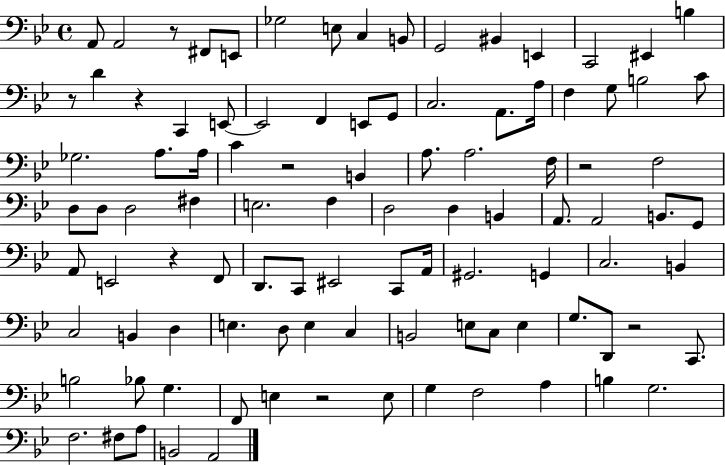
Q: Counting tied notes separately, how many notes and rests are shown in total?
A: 100